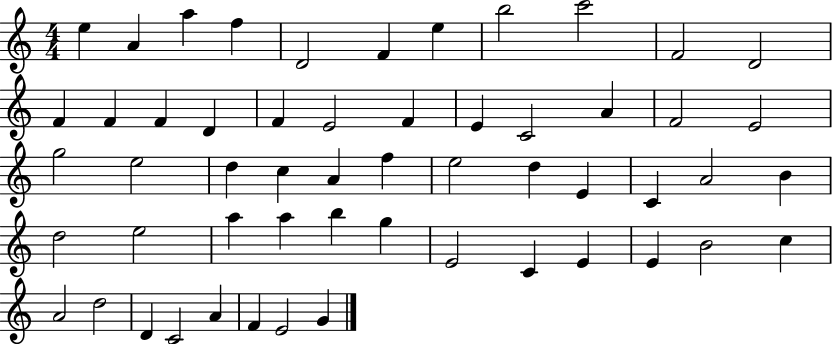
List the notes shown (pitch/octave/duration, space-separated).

E5/q A4/q A5/q F5/q D4/h F4/q E5/q B5/h C6/h F4/h D4/h F4/q F4/q F4/q D4/q F4/q E4/h F4/q E4/q C4/h A4/q F4/h E4/h G5/h E5/h D5/q C5/q A4/q F5/q E5/h D5/q E4/q C4/q A4/h B4/q D5/h E5/h A5/q A5/q B5/q G5/q E4/h C4/q E4/q E4/q B4/h C5/q A4/h D5/h D4/q C4/h A4/q F4/q E4/h G4/q